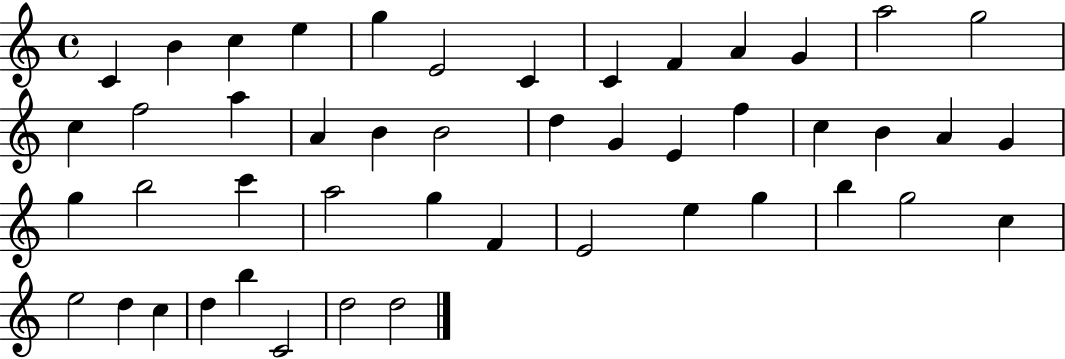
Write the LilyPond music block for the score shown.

{
  \clef treble
  \time 4/4
  \defaultTimeSignature
  \key c \major
  c'4 b'4 c''4 e''4 | g''4 e'2 c'4 | c'4 f'4 a'4 g'4 | a''2 g''2 | \break c''4 f''2 a''4 | a'4 b'4 b'2 | d''4 g'4 e'4 f''4 | c''4 b'4 a'4 g'4 | \break g''4 b''2 c'''4 | a''2 g''4 f'4 | e'2 e''4 g''4 | b''4 g''2 c''4 | \break e''2 d''4 c''4 | d''4 b''4 c'2 | d''2 d''2 | \bar "|."
}